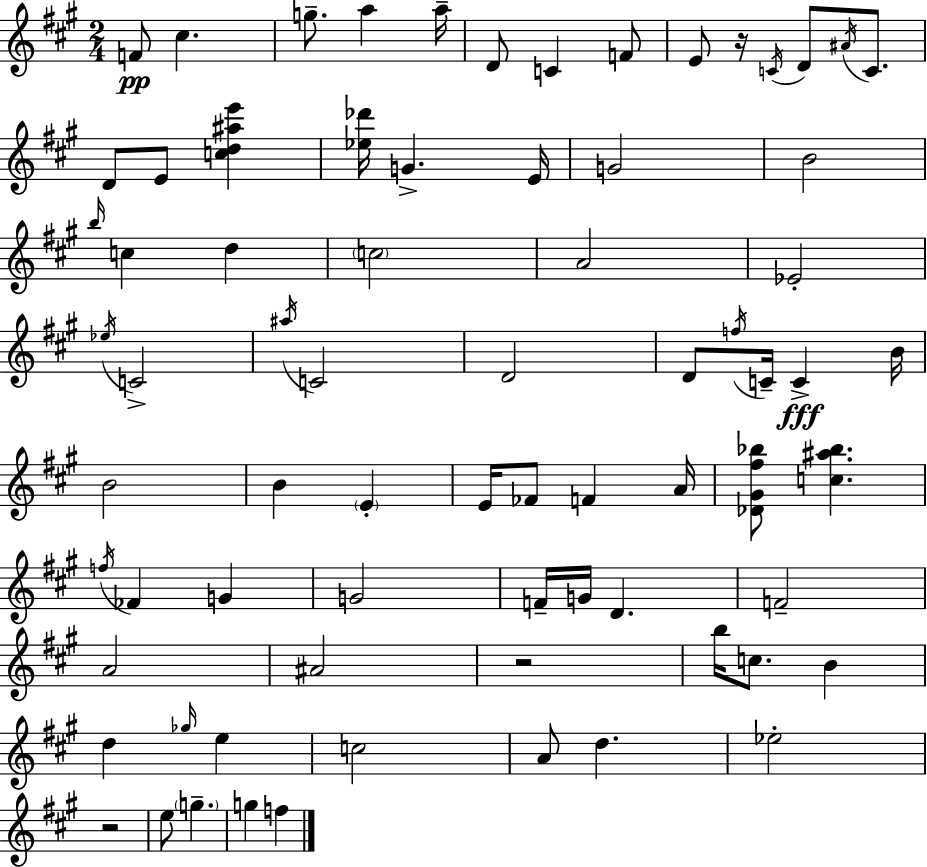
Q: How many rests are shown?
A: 3